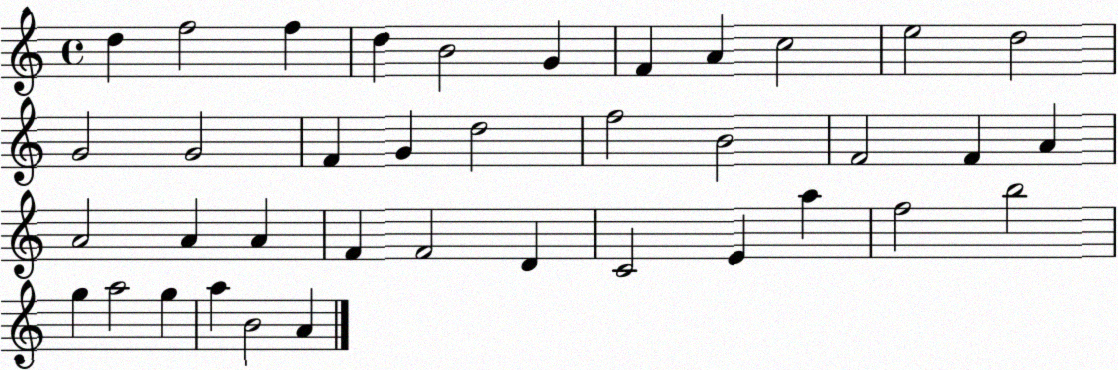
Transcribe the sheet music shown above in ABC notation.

X:1
T:
M:C
L:1/8
K:C
d2 f4 f2 | d2 B4 G2 | F2 A2 c4 | e4 d4 |
G4 G4 | F2 G2 d4 | f4 B4 | F4 F2 A2 |
A4 A2 A2 | F2 F4 D2 | C4 E2 a2 | f4 b4 |
g2 a4 g2 | a2 B4 A2 |]